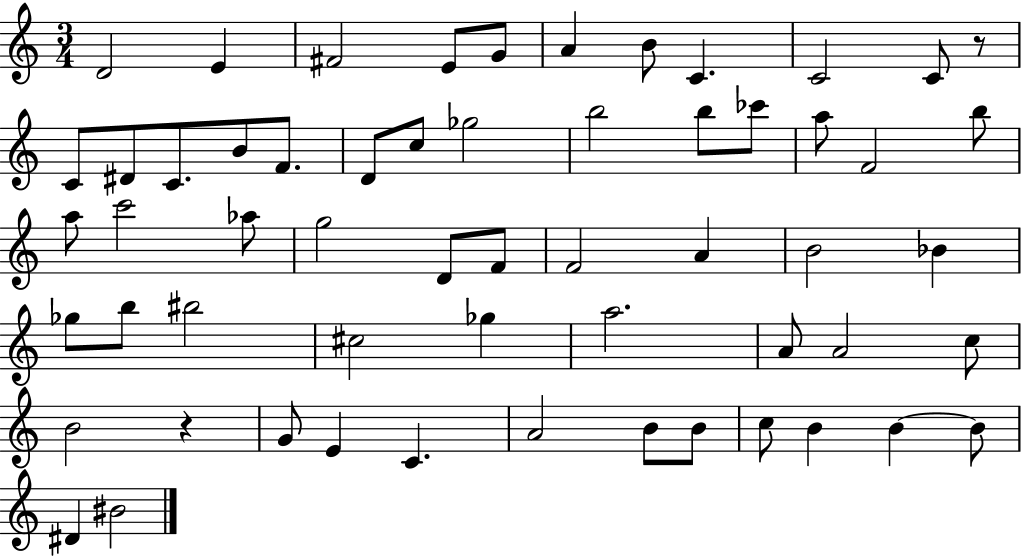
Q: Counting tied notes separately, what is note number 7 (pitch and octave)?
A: B4